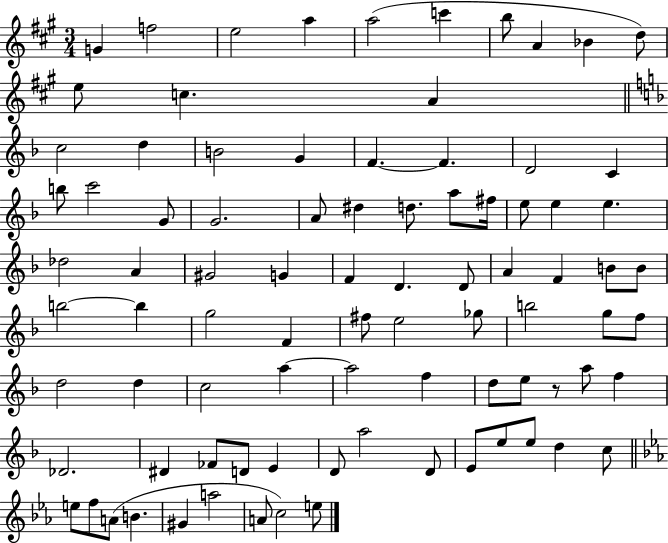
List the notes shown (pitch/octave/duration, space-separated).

G4/q F5/h E5/h A5/q A5/h C6/q B5/e A4/q Bb4/q D5/e E5/e C5/q. A4/q C5/h D5/q B4/h G4/q F4/q. F4/q. D4/h C4/q B5/e C6/h G4/e G4/h. A4/e D#5/q D5/e. A5/e F#5/s E5/e E5/q E5/q. Db5/h A4/q G#4/h G4/q F4/q D4/q. D4/e A4/q F4/q B4/e B4/e B5/h B5/q G5/h F4/q F#5/e E5/h Gb5/e B5/h G5/e F5/e D5/h D5/q C5/h A5/q A5/h F5/q D5/e E5/e R/e A5/e F5/q Db4/h. D#4/q Fb4/e D4/e E4/q D4/e A5/h D4/e E4/e E5/e E5/e D5/q C5/e E5/e F5/e A4/e B4/q. G#4/q A5/h A4/e C5/h E5/e